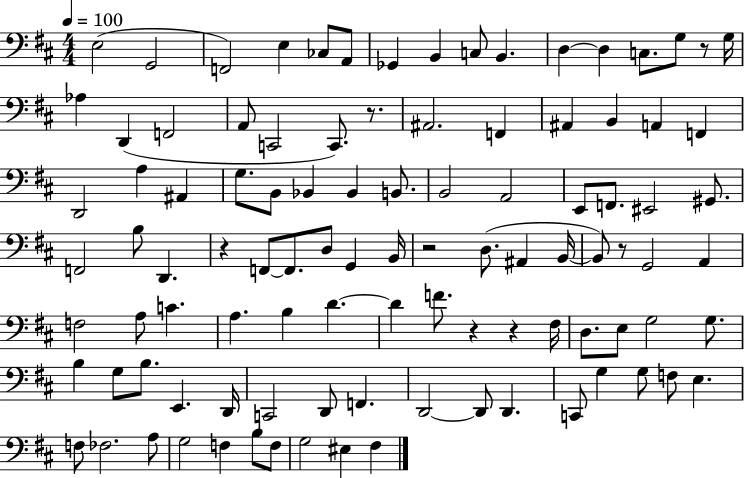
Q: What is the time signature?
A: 4/4